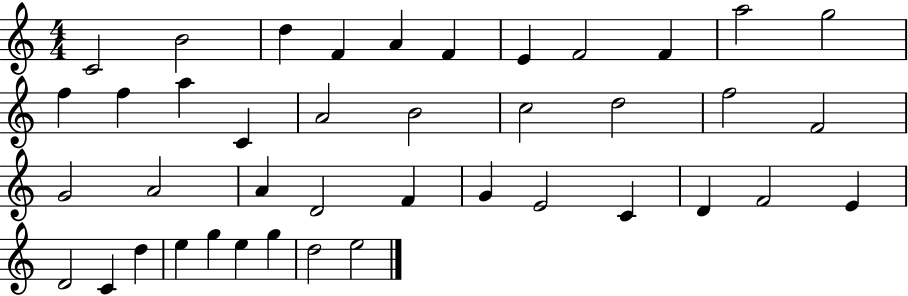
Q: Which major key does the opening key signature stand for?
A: C major